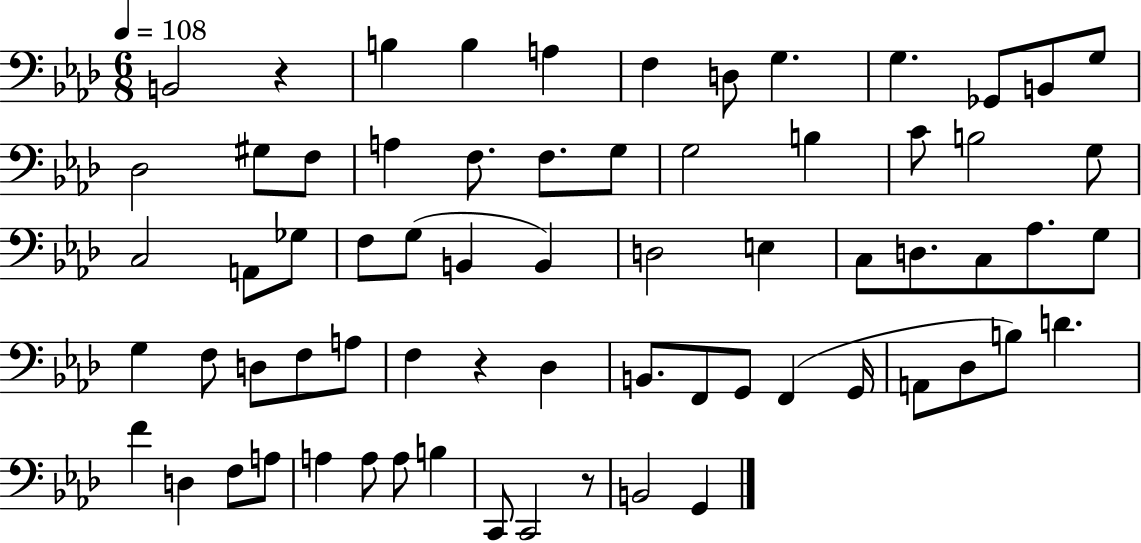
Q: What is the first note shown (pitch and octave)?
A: B2